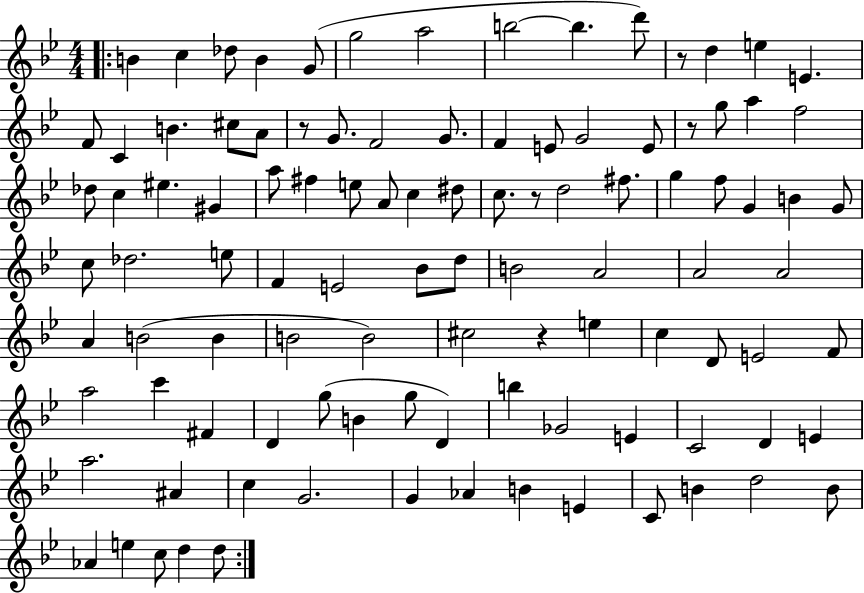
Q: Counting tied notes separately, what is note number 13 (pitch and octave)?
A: E4